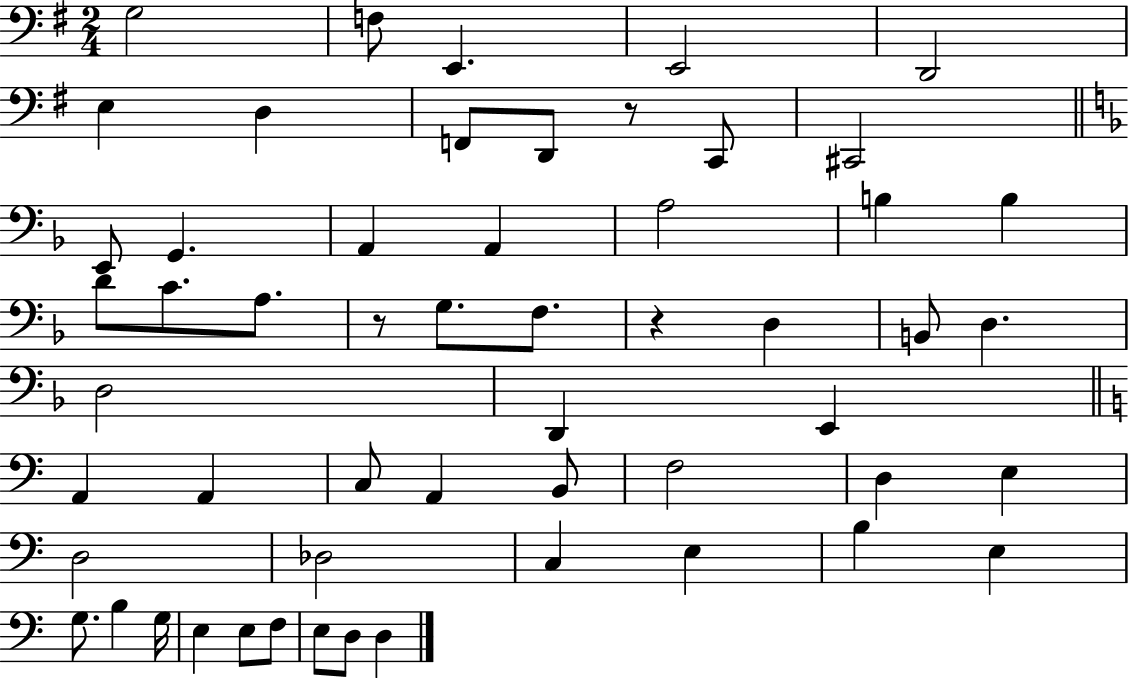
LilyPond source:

{
  \clef bass
  \numericTimeSignature
  \time 2/4
  \key g \major
  g2 | f8 e,4. | e,2 | d,2 | \break e4 d4 | f,8 d,8 r8 c,8 | cis,2 | \bar "||" \break \key f \major e,8 g,4. | a,4 a,4 | a2 | b4 b4 | \break d'8 c'8. a8. | r8 g8. f8. | r4 d4 | b,8 d4. | \break d2 | d,4 e,4 | \bar "||" \break \key c \major a,4 a,4 | c8 a,4 b,8 | f2 | d4 e4 | \break d2 | des2 | c4 e4 | b4 e4 | \break g8. b4 g16 | e4 e8 f8 | e8 d8 d4 | \bar "|."
}